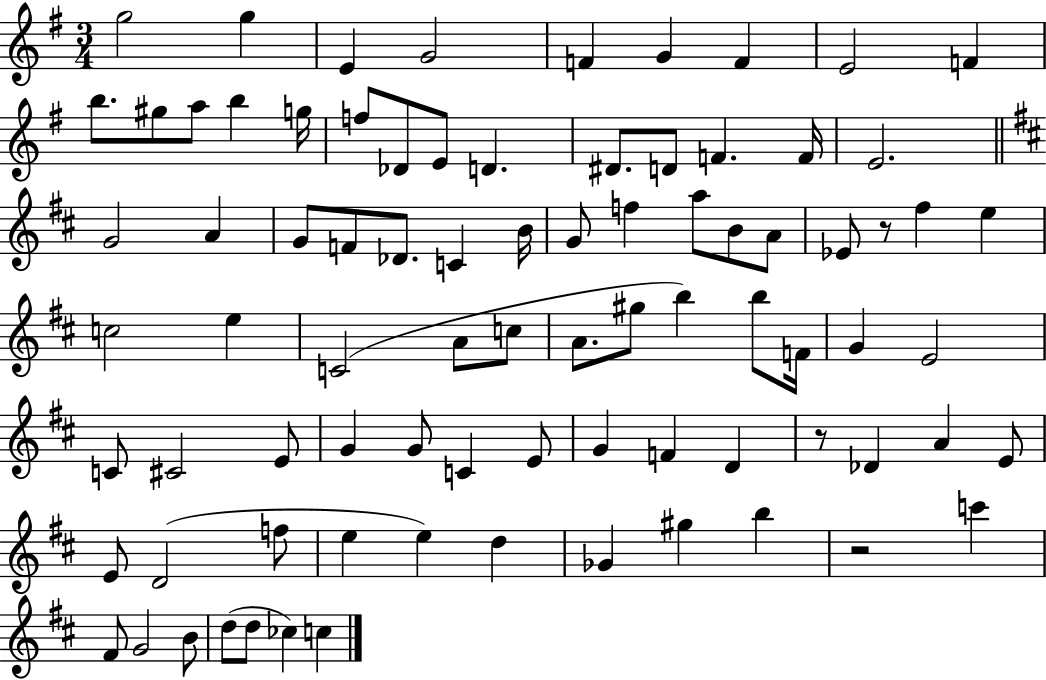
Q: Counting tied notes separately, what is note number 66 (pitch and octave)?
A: F5